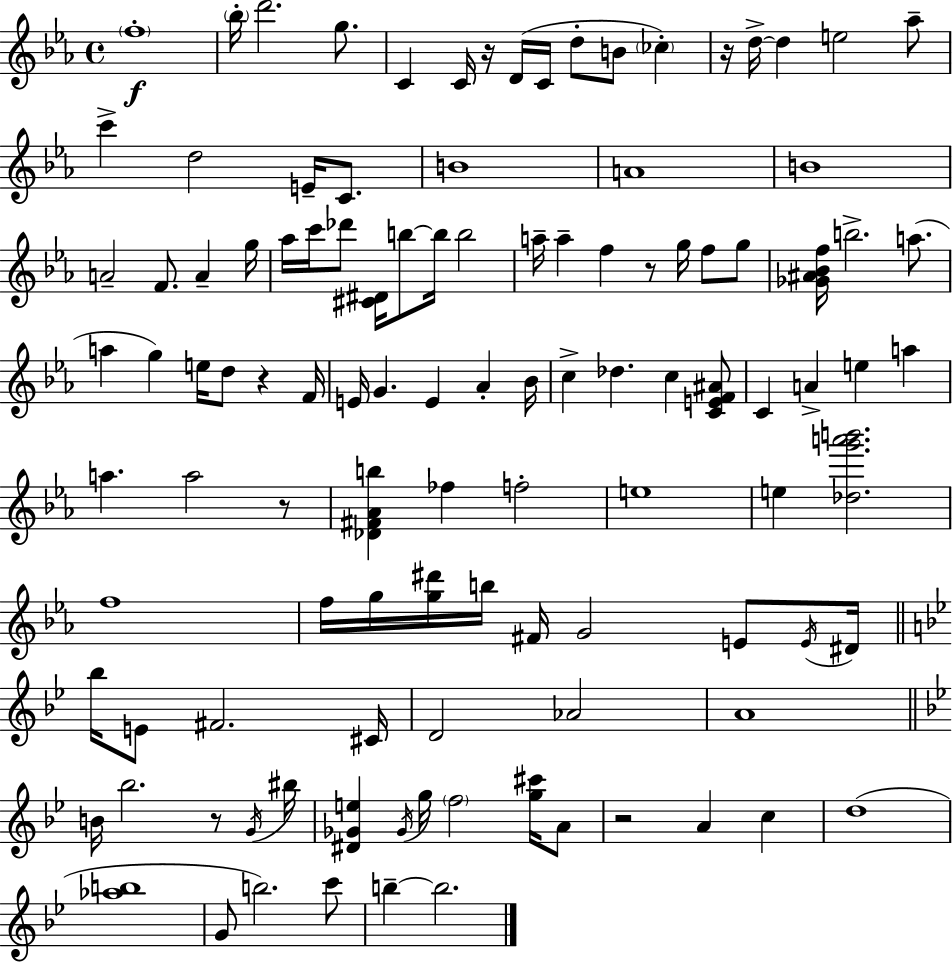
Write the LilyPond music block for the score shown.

{
  \clef treble
  \time 4/4
  \defaultTimeSignature
  \key c \minor
  \parenthesize f''1-.\f | \parenthesize bes''16-. d'''2. g''8. | c'4 c'16 r16 d'16( c'16 d''8-. b'8 \parenthesize ces''4-.) | r16 d''16->~ d''4 e''2 aes''8-- | \break c'''4-> d''2 e'16-- c'8. | b'1 | a'1 | b'1 | \break a'2-- f'8. a'4-- g''16 | aes''16 c'''16 des'''8 <cis' dis'>16 b''8~ b''16 b''2 | a''16-- a''4-- f''4 r8 g''16 f''8 g''8 | <ges' ais' bes' f''>16 b''2.-> a''8.( | \break a''4 g''4) e''16 d''8 r4 f'16 | e'16 g'4. e'4 aes'4-. bes'16 | c''4-> des''4. c''4 <c' e' f' ais'>8 | c'4 a'4-> e''4 a''4 | \break a''4. a''2 r8 | <des' fis' aes' b''>4 fes''4 f''2-. | e''1 | e''4 <des'' g''' a''' b'''>2. | \break f''1 | f''16 g''16 <g'' dis'''>16 b''16 fis'16 g'2 e'8 \acciaccatura { e'16 } dis'16 | \bar "||" \break \key g \minor bes''16 e'8 fis'2. cis'16 | d'2 aes'2 | a'1 | \bar "||" \break \key bes \major b'16 bes''2. r8 \acciaccatura { g'16 } bis''16 | <dis' ges' e''>4 \acciaccatura { ges'16 } g''16 \parenthesize f''2 <g'' cis'''>16 a'8 | r2 a'4 c''4 | d''1( | \break <aes'' b''>1 | g'8 b''2.) c'''8 | b''4--~ b''2. | \bar "|."
}